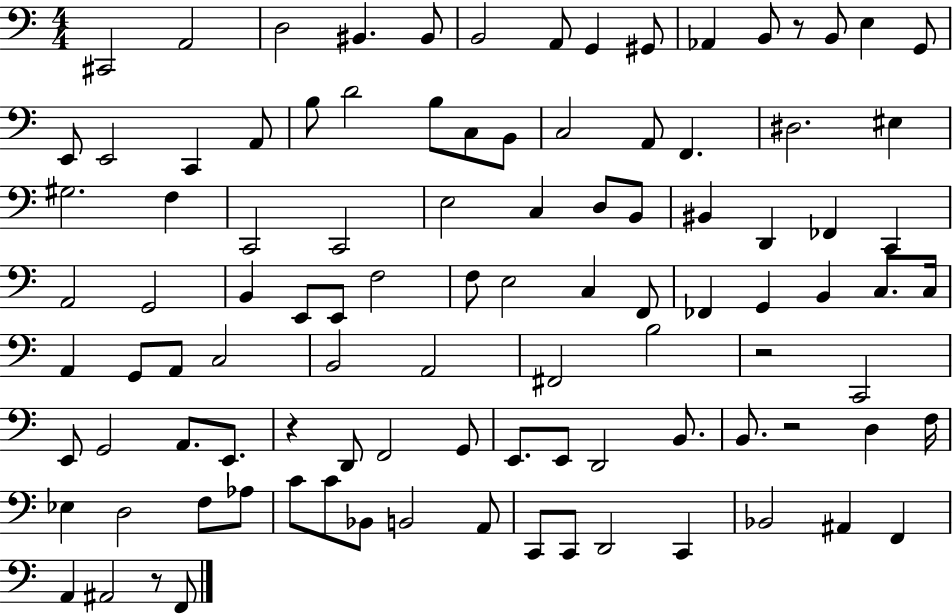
{
  \clef bass
  \numericTimeSignature
  \time 4/4
  \key c \major
  cis,2 a,2 | d2 bis,4. bis,8 | b,2 a,8 g,4 gis,8 | aes,4 b,8 r8 b,8 e4 g,8 | \break e,8 e,2 c,4 a,8 | b8 d'2 b8 c8 b,8 | c2 a,8 f,4. | dis2. eis4 | \break gis2. f4 | c,2 c,2 | e2 c4 d8 b,8 | bis,4 d,4 fes,4 c,4 | \break a,2 g,2 | b,4 e,8 e,8 f2 | f8 e2 c4 f,8 | fes,4 g,4 b,4 c8. c16 | \break a,4 g,8 a,8 c2 | b,2 a,2 | fis,2 b2 | r2 c,2 | \break e,8 g,2 a,8. e,8. | r4 d,8 f,2 g,8 | e,8. e,8 d,2 b,8. | b,8. r2 d4 f16 | \break ees4 d2 f8 aes8 | c'8 c'8 bes,8 b,2 a,8 | c,8 c,8 d,2 c,4 | bes,2 ais,4 f,4 | \break a,4 ais,2 r8 f,8 | \bar "|."
}